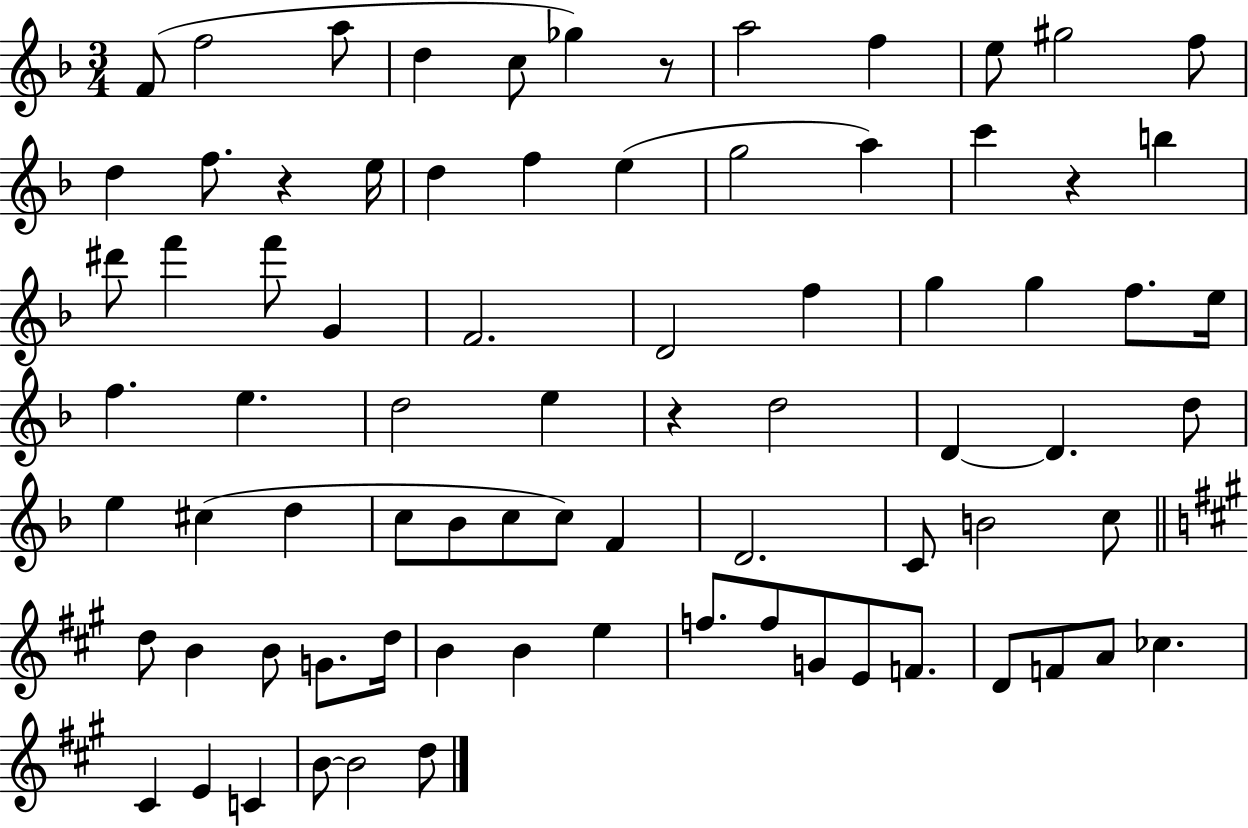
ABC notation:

X:1
T:
M:3/4
L:1/8
K:F
(F f4 a | d2 c _g2) z | a4 f2 | e ^g4 f |
d2 f3/2 z2 e/2 | d2 f2 (e2 | g4 a2) | c'2 z2 =b2 |
^d' f'2 f' G2 | F6 | D4 f2 | g2 g2 f3/2 e/2 |
f3 e3 | d4 e2 | z2 d4 | D2- D3 d |
e2 (^c2 d2 | c B c c) F2 | D6 | C =B4 c ||
K:A
d B2 B =G3/2 d/2 | B2 B2 e2 | =f3/2 =f =G E =F3/2 | D =F A _c3 |
C2 E2 =C2 | B- B4 d |]